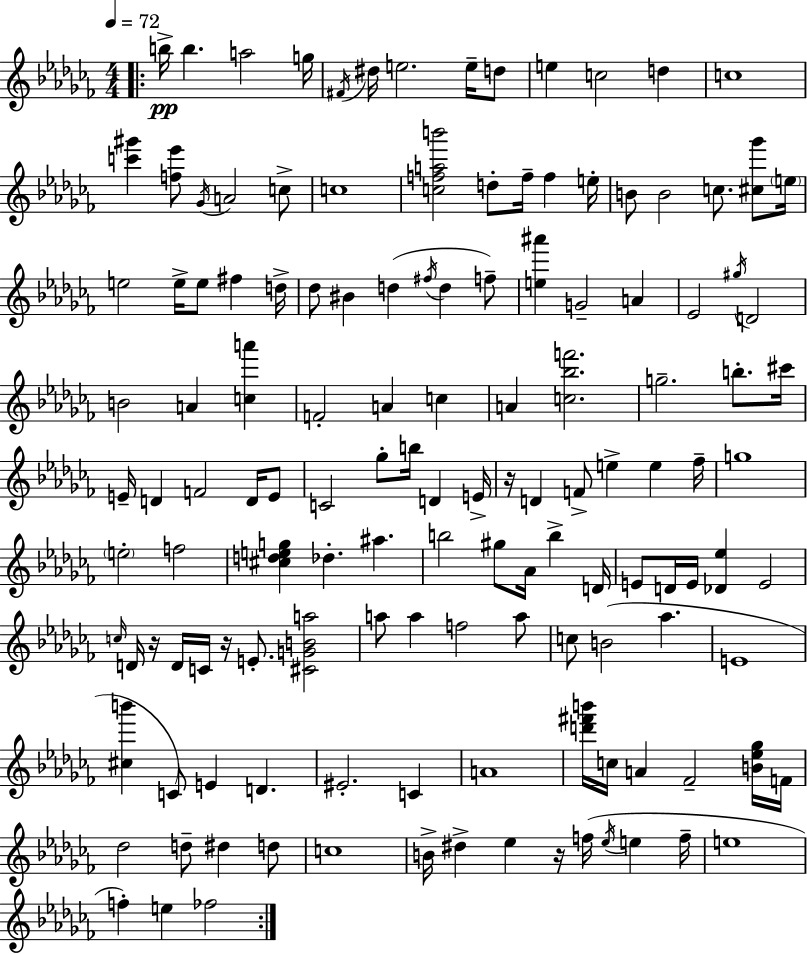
B5/s B5/q. A5/h G5/s {F#4/s} D#5/s E5/h. E5/s D5/e E5/q C5/h D5/q C5/w [C6,G#6]/q [F5,Eb6]/e {Gb4/s} A4/h C5/e C5/w [C5,F5,A5,B6]/h D5/e F5/s F5/q E5/s B4/e B4/h C5/e. [C#5,Gb6]/e E5/s E5/h E5/s E5/e F#5/q D5/s Db5/e B#4/q D5/q {F#5/s} D5/q F5/e [E5,A#6]/q G4/h A4/q Eb4/h {G#5/s} D4/h B4/h A4/q [C5,A6]/q F4/h A4/q C5/q A4/q [C5,Bb5,F6]/h. G5/h. B5/e. C#6/s E4/s D4/q F4/h D4/s E4/e C4/h Gb5/e B5/s D4/q E4/s R/s D4/q F4/e E5/q E5/q Fb5/s G5/w E5/h F5/h [C#5,D5,E5,G5]/q Db5/q. A#5/q. B5/h G#5/e Ab4/s B5/q D4/s E4/e D4/s E4/s [Db4,Eb5]/q E4/h {C5/s} D4/s R/s D4/s C4/s R/s E4/e. [C#4,G4,B4,A5]/h A5/e A5/q F5/h A5/e C5/e B4/h Ab5/q. E4/w [C#5,B6]/q C4/e E4/q D4/q. E#4/h. C4/q A4/w [D6,F#6,B6]/s C5/s A4/q Fb4/h [B4,Eb5,Gb5]/s F4/s Db5/h D5/e D#5/q D5/e C5/w B4/s D#5/q Eb5/q R/s F5/s {Eb5/s} E5/q F5/s E5/w F5/q E5/q Fb5/h